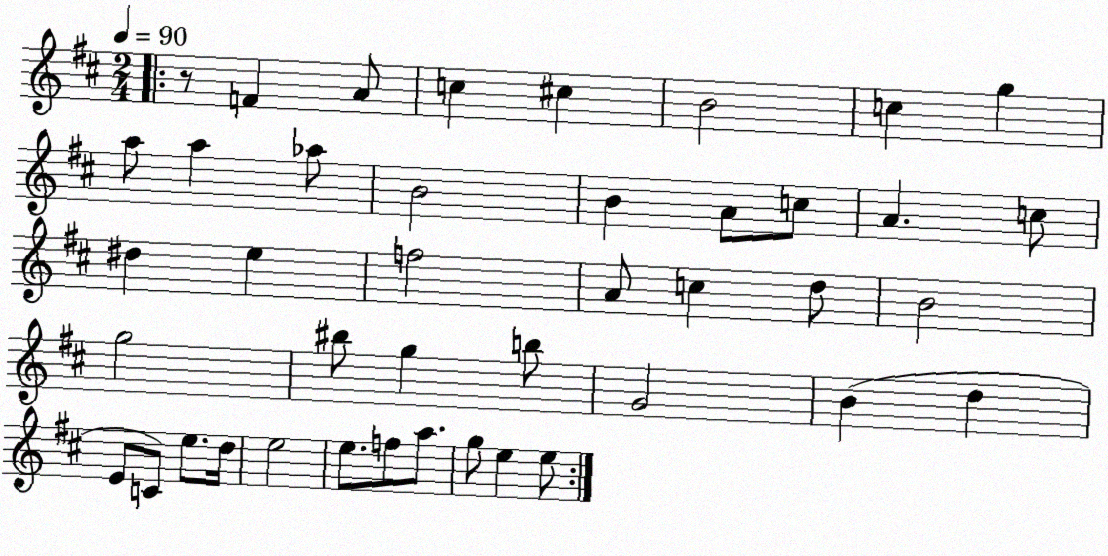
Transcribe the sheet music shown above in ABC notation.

X:1
T:
M:2/4
L:1/8
Q:1/4=90
K:D
|: z =F2 A | =c2 ^c2 | B4 | =c2 g2 |
a a2 _a | B4 | B2 A =c | A3 =c |
^d2 e2 | =f4 | A =c2 d | B4 |
g4 | ^b g2 =b | G4 | (B2 d2 |
E =C) e3/2 d/2 | e4 | e3/2 =f a3/2 | g e2 e :|